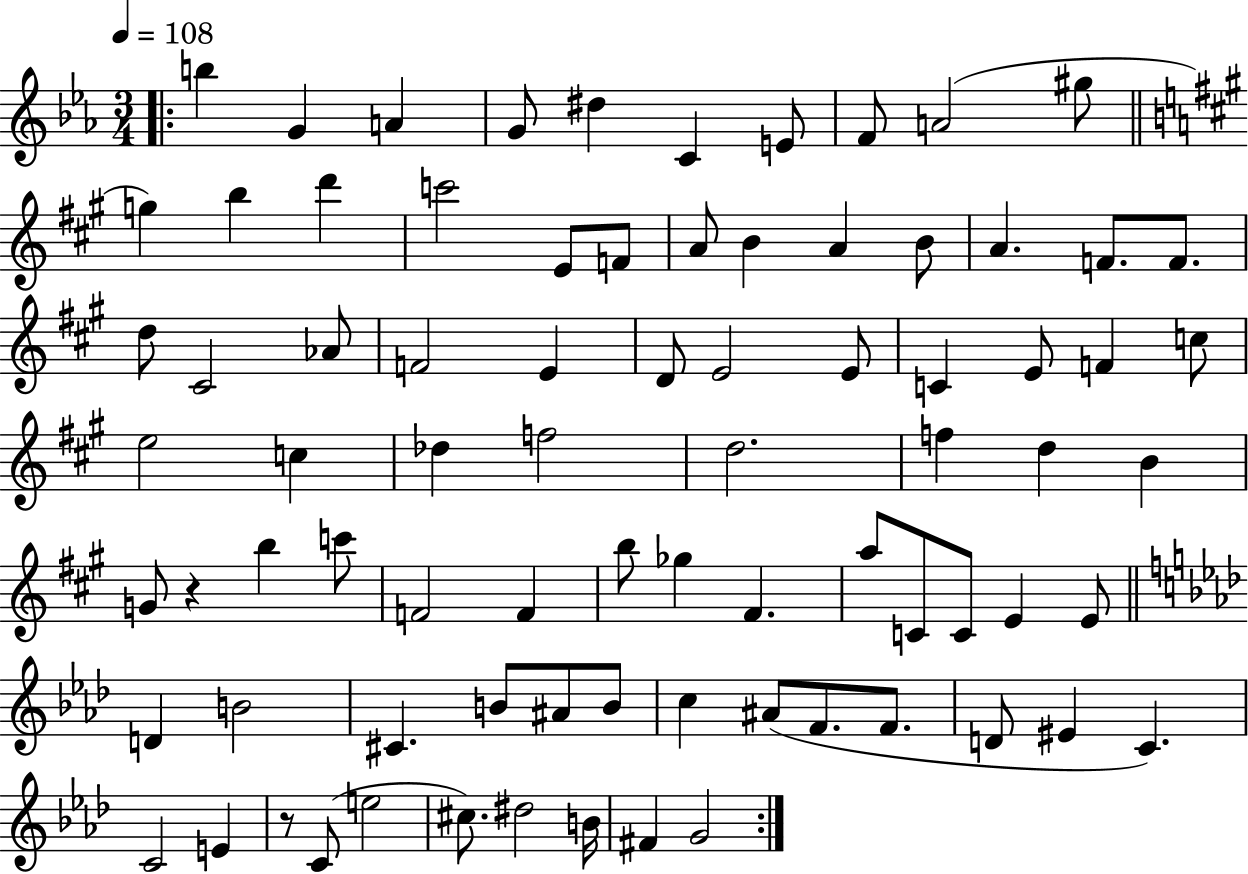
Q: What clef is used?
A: treble